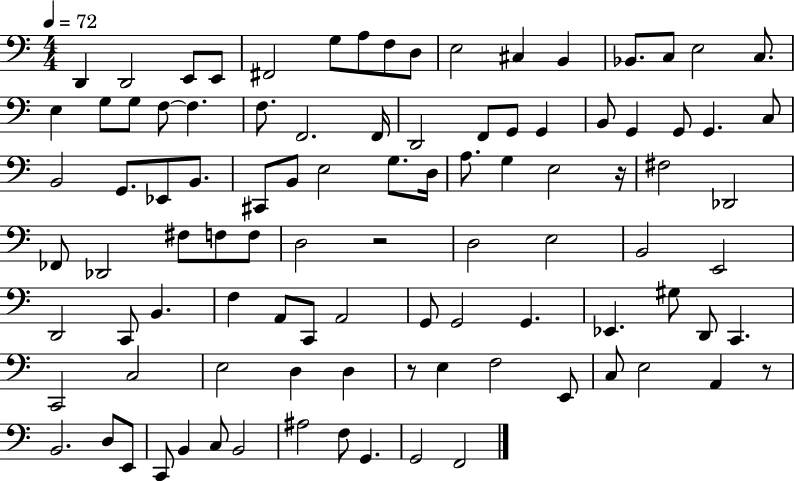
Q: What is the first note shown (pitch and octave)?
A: D2